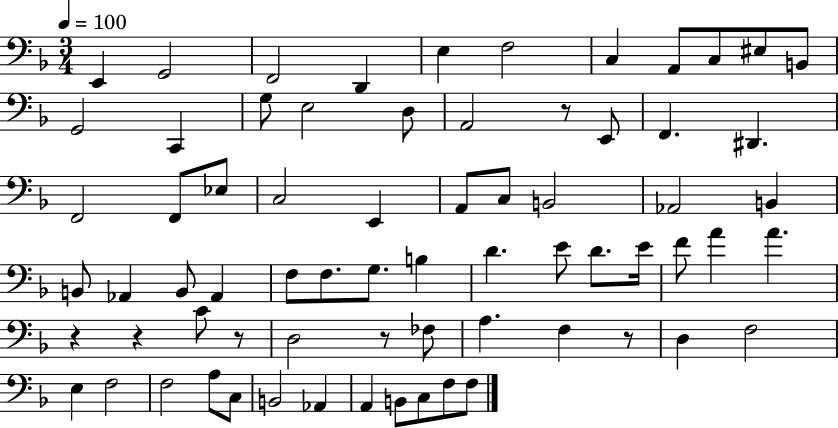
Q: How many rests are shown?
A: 6